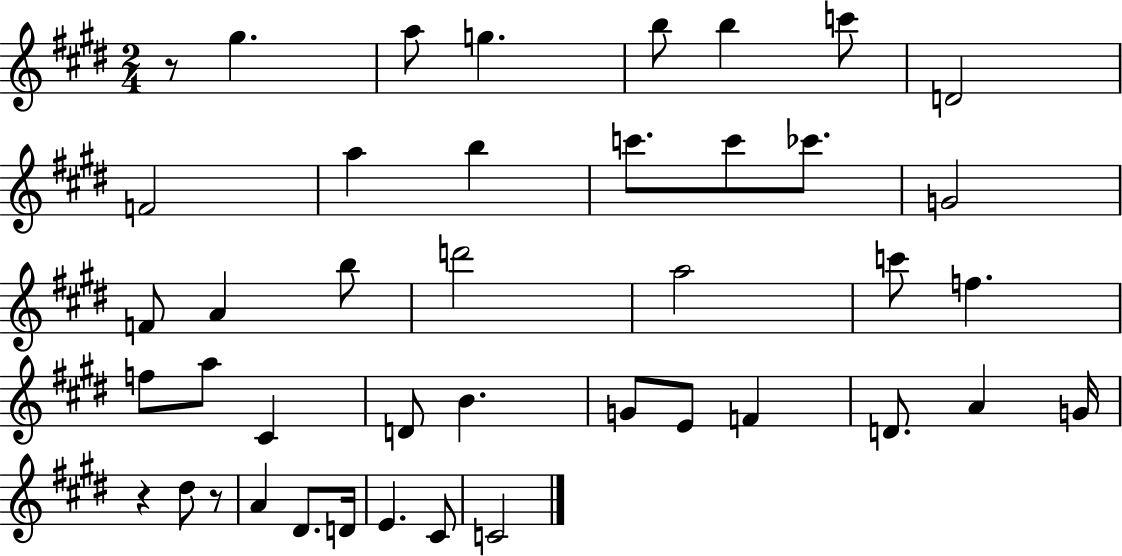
{
  \clef treble
  \numericTimeSignature
  \time 2/4
  \key e \major
  r8 gis''4. | a''8 g''4. | b''8 b''4 c'''8 | d'2 | \break f'2 | a''4 b''4 | c'''8. c'''8 ces'''8. | g'2 | \break f'8 a'4 b''8 | d'''2 | a''2 | c'''8 f''4. | \break f''8 a''8 cis'4 | d'8 b'4. | g'8 e'8 f'4 | d'8. a'4 g'16 | \break r4 dis''8 r8 | a'4 dis'8. d'16 | e'4. cis'8 | c'2 | \break \bar "|."
}